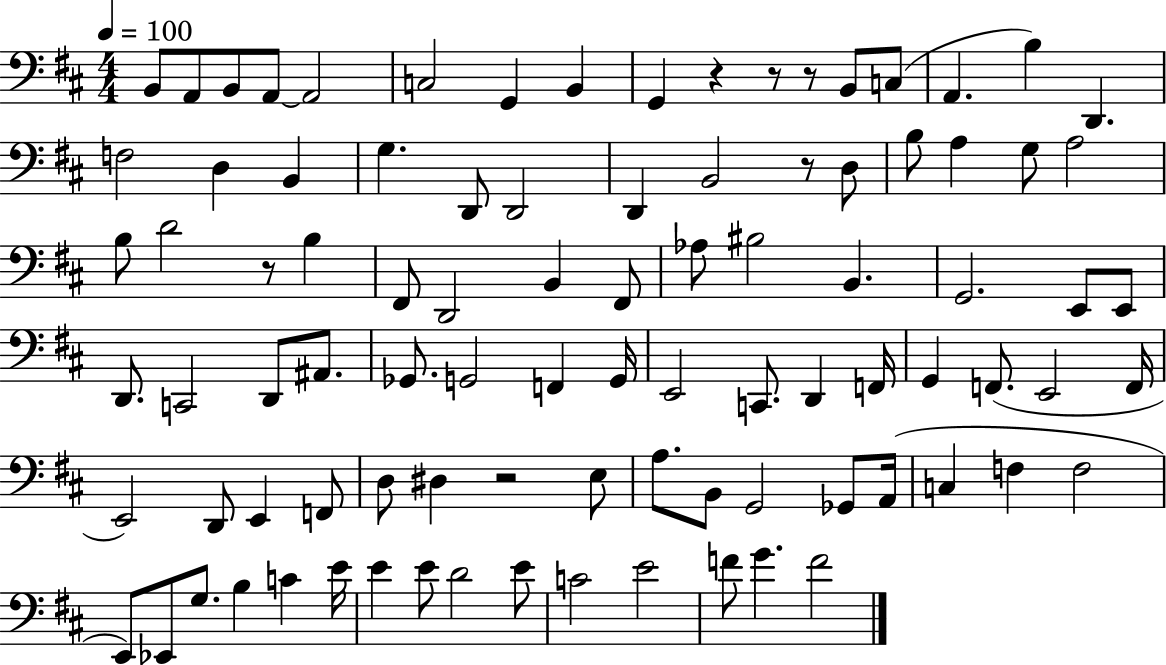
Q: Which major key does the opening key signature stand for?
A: D major